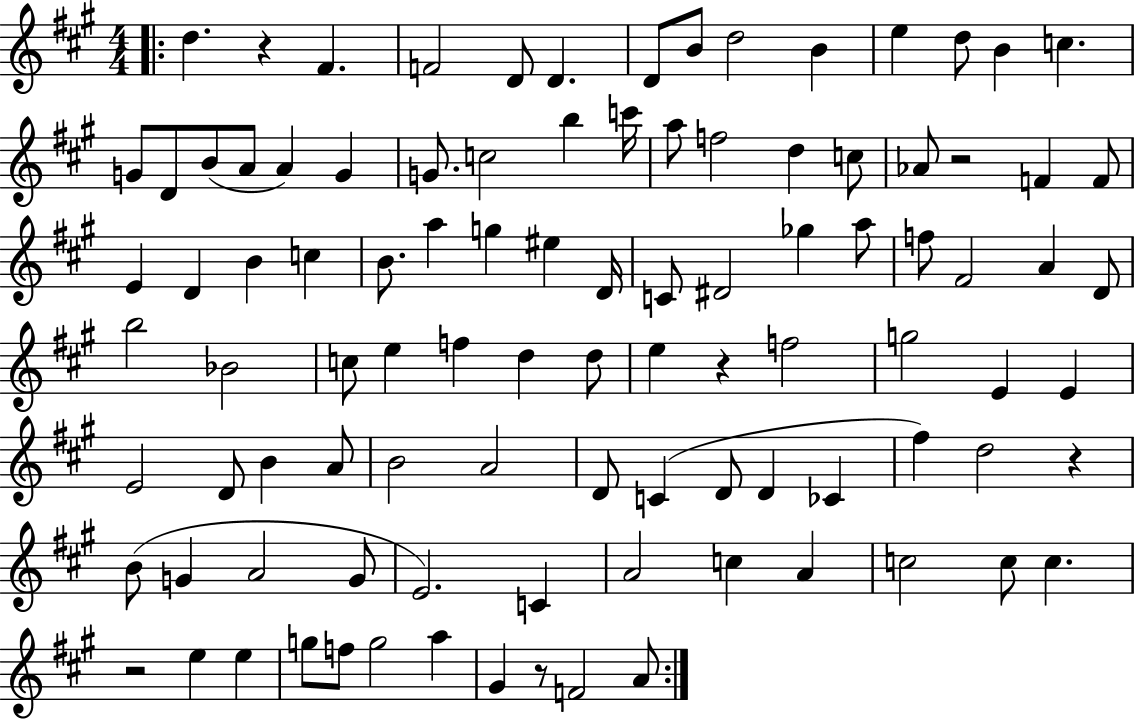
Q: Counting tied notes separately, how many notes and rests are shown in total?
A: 99